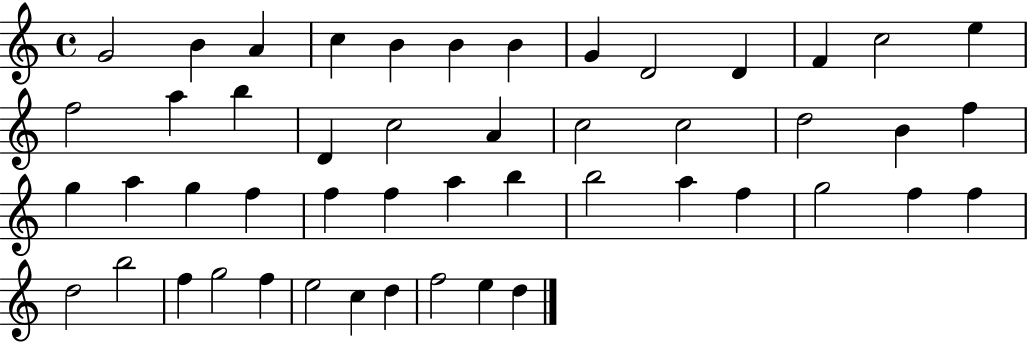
X:1
T:
M:C
L:1/8
K:C
G4 B2 A2 | c2 B2 B2 B2 | G2 D4 D2 | F2 c4 e2 |
f4 a2 b2 | D2 c4 A2 | c4 c4 | d4 B2 f2 |
g2 a2 g2 f2 | f2 f2 a2 b2 | b4 a2 f2 | g4 f2 f2 |
d4 b4 | f2 g4 f2 | e4 c2 d2 | f4 e2 d2 |]